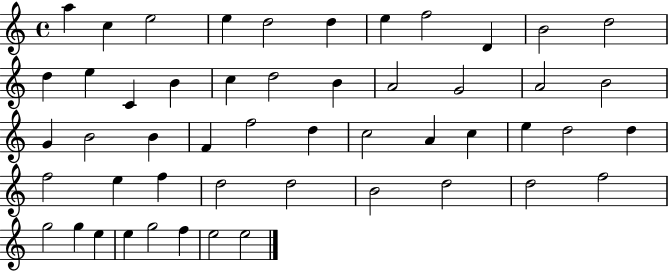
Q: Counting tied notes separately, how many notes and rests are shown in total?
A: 51